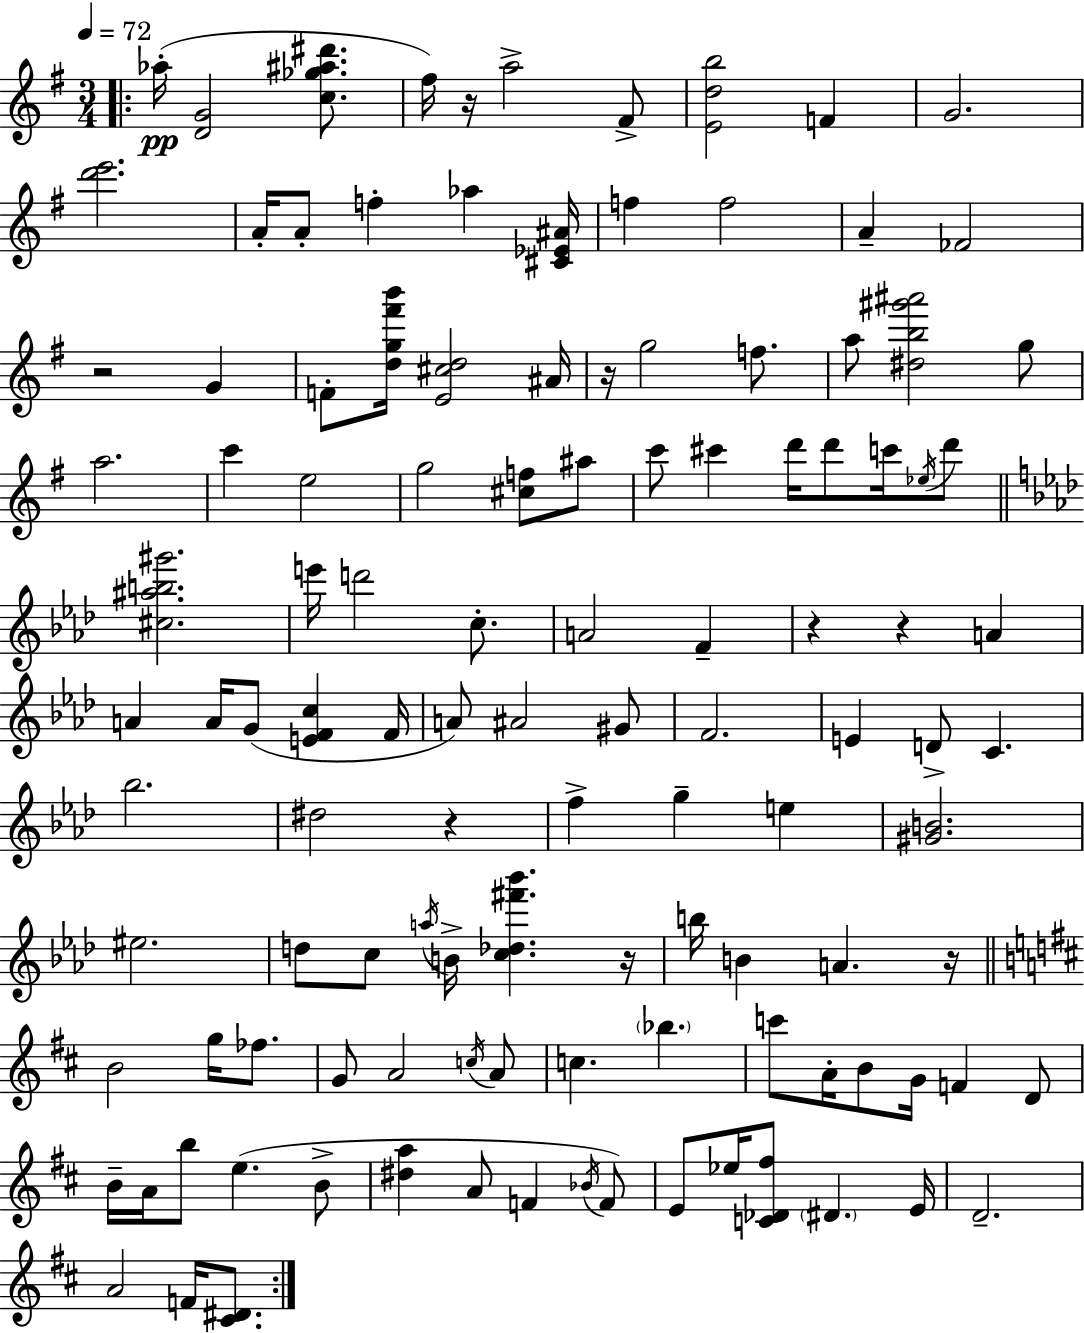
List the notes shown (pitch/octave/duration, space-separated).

Ab5/s [D4,G4]/h [C5,Gb5,A#5,D#6]/e. F#5/s R/s A5/h F#4/e [E4,D5,B5]/h F4/q G4/h. [D6,E6]/h. A4/s A4/e F5/q Ab5/q [C#4,Eb4,A#4]/s F5/q F5/h A4/q Fb4/h R/h G4/q F4/e [D5,G5,F#6,B6]/s [E4,C#5,D5]/h A#4/s R/s G5/h F5/e. A5/e [D#5,B5,G#6,A#6]/h G5/e A5/h. C6/q E5/h G5/h [C#5,F5]/e A#5/e C6/e C#6/q D6/s D6/e C6/s {Eb5/s} D6/e [C#5,A#5,B5,G#6]/h. E6/s D6/h C5/e. A4/h F4/q R/q R/q A4/q A4/q A4/s G4/e [E4,F4,C5]/q F4/s A4/e A#4/h G#4/e F4/h. E4/q D4/e C4/q. Bb5/h. D#5/h R/q F5/q G5/q E5/q [G#4,B4]/h. E#5/h. D5/e C5/e {A5/s} B4/s [C5,Db5,F#6,Bb6]/q. R/s B5/s B4/q A4/q. R/s B4/h G5/s Fb5/e. G4/e A4/h {C5/s} A4/e C5/q. Bb5/q. C6/e A4/s B4/e G4/s F4/q D4/e B4/s A4/s B5/e E5/q. B4/e [D#5,A5]/q A4/e F4/q {Bb4/s} F4/e E4/e Eb5/s [C4,Db4,F#5]/e D#4/q. E4/s D4/h. A4/h F4/s [C#4,D#4]/e.